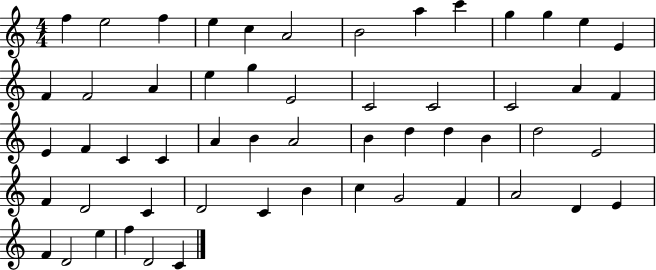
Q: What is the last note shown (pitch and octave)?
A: C4